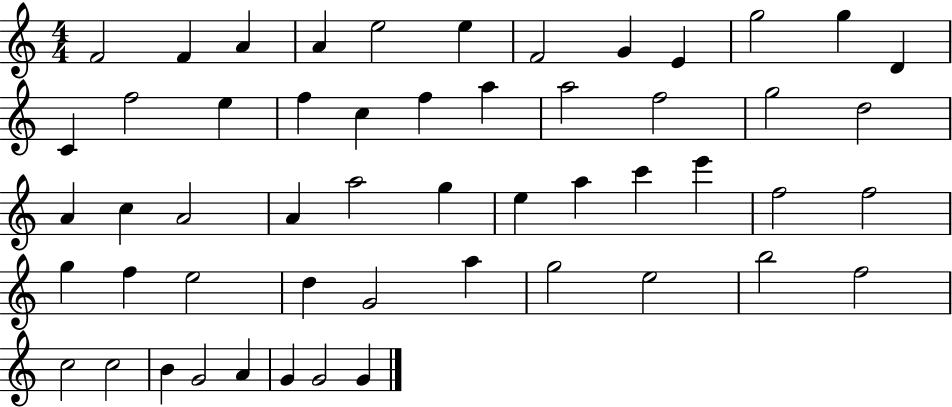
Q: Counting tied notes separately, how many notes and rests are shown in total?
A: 53